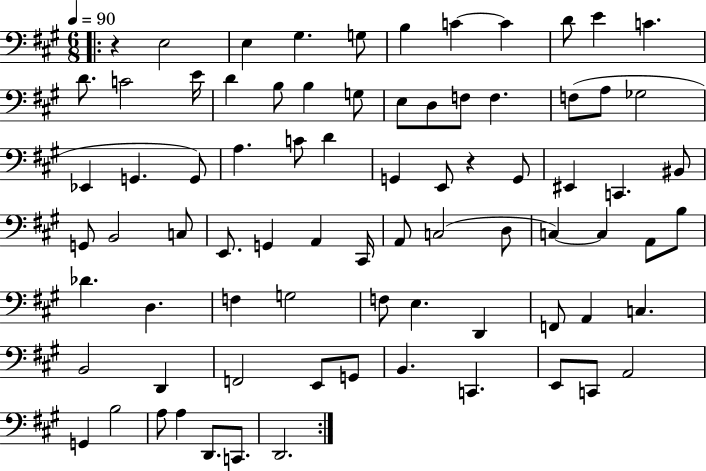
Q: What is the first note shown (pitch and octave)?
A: E3